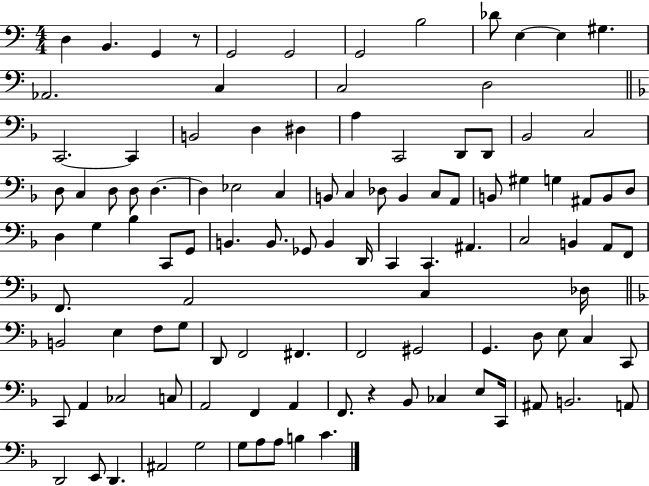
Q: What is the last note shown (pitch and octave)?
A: C4